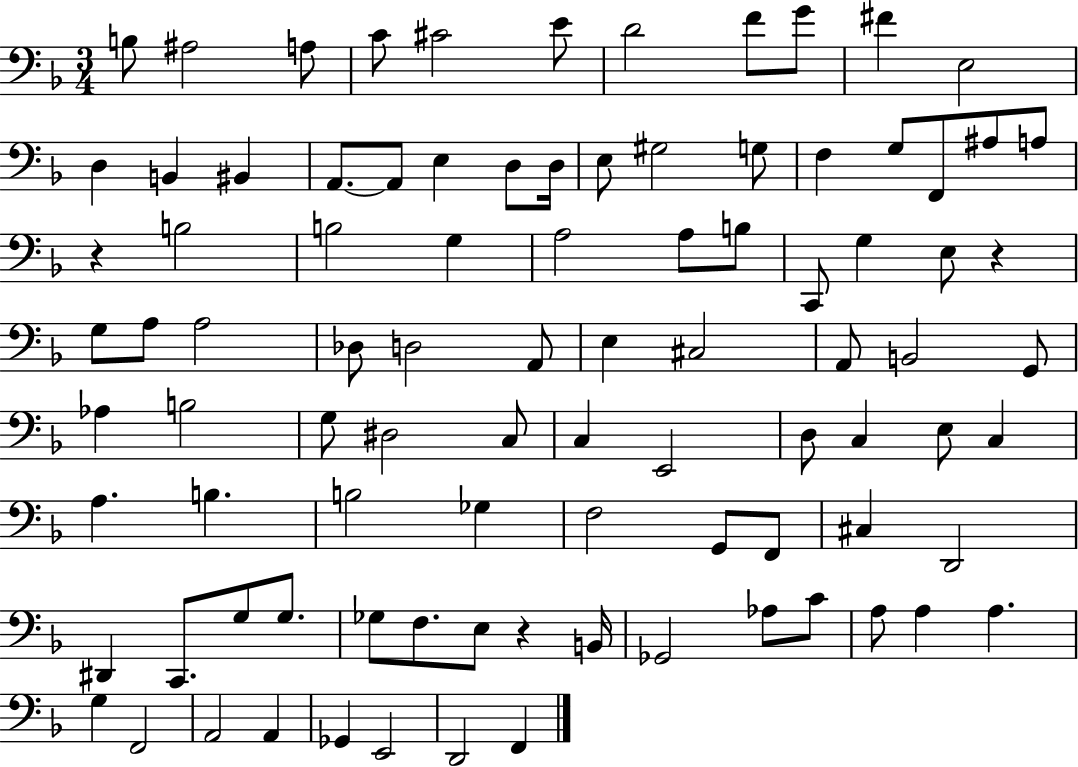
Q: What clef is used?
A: bass